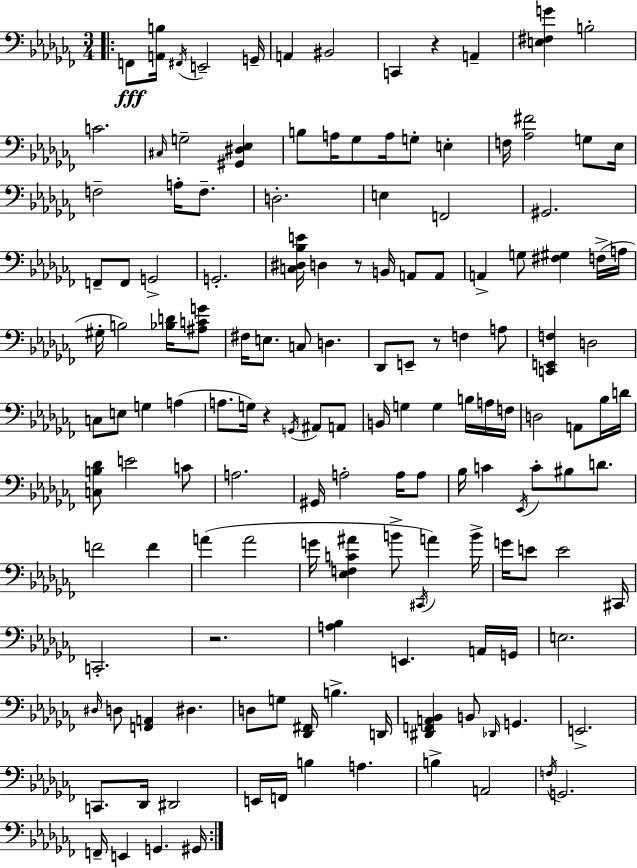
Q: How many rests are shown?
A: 5